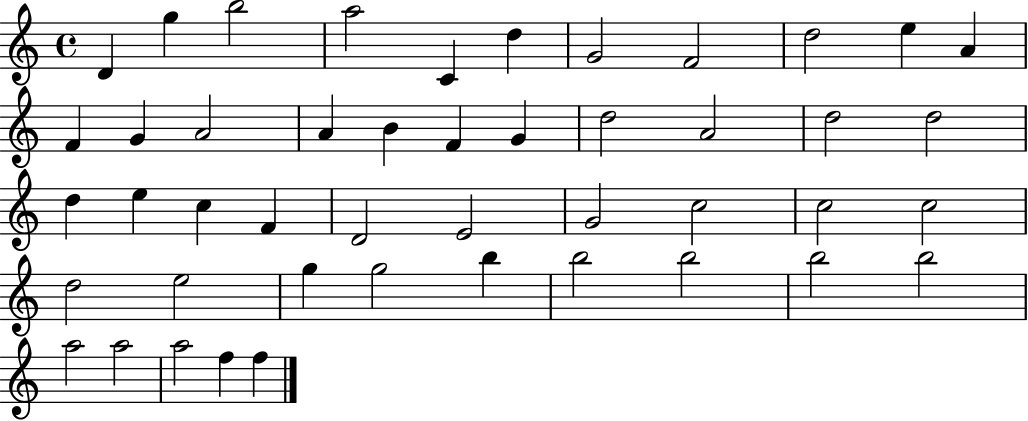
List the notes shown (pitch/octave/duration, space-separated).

D4/q G5/q B5/h A5/h C4/q D5/q G4/h F4/h D5/h E5/q A4/q F4/q G4/q A4/h A4/q B4/q F4/q G4/q D5/h A4/h D5/h D5/h D5/q E5/q C5/q F4/q D4/h E4/h G4/h C5/h C5/h C5/h D5/h E5/h G5/q G5/h B5/q B5/h B5/h B5/h B5/h A5/h A5/h A5/h F5/q F5/q